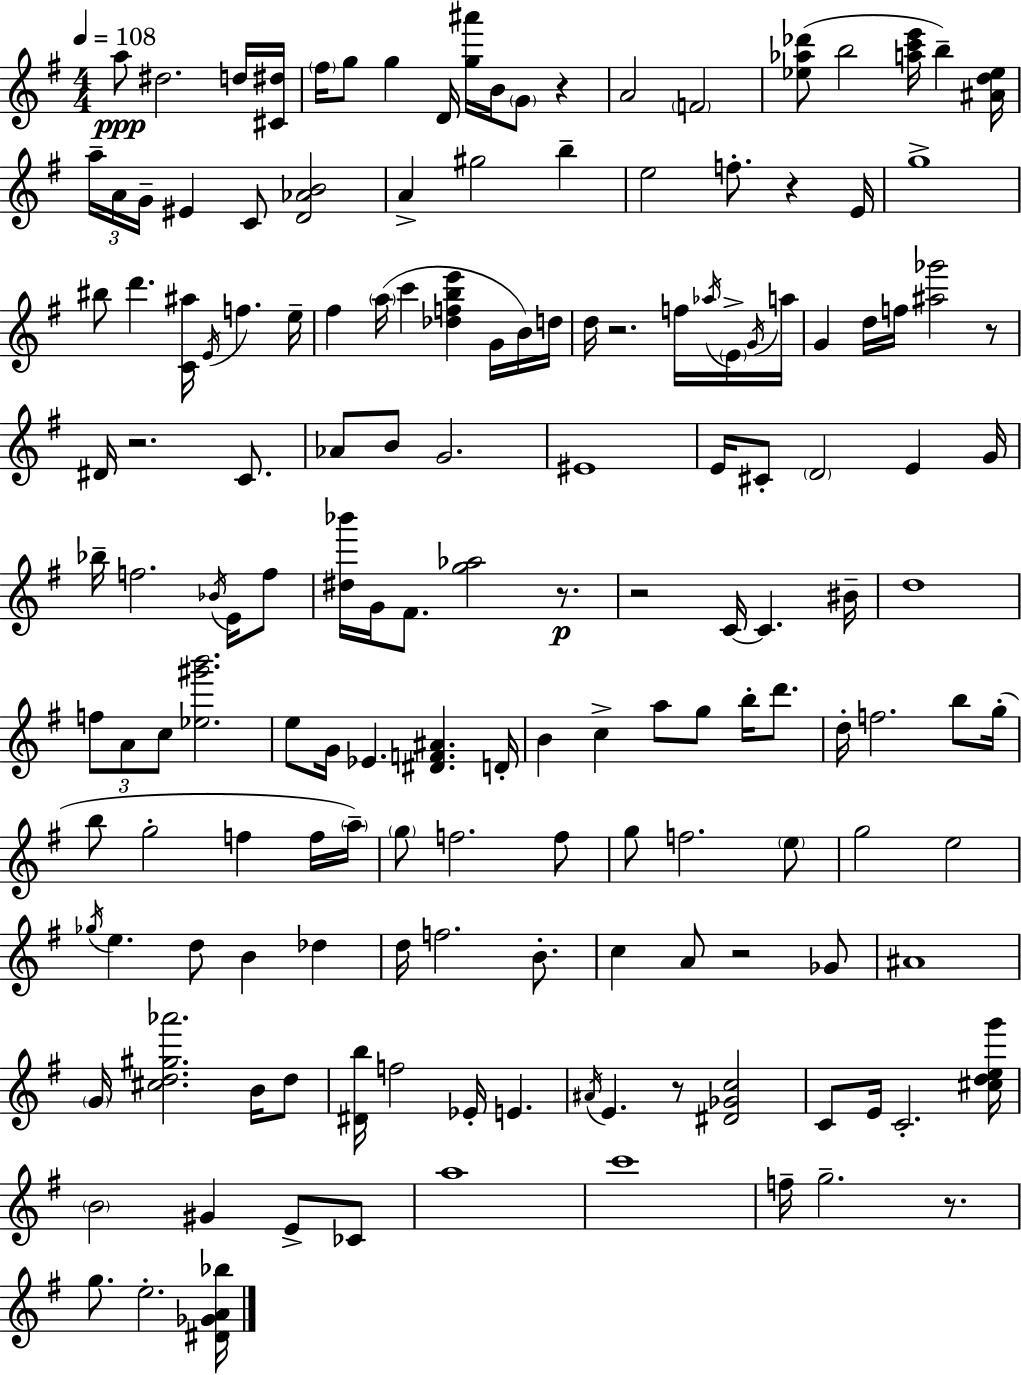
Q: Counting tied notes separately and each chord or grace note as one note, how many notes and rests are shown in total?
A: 158